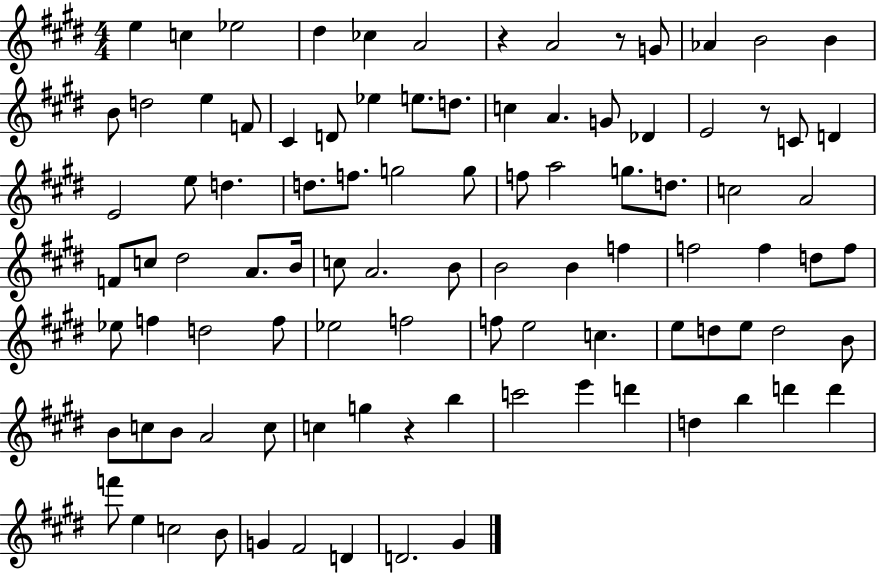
{
  \clef treble
  \numericTimeSignature
  \time 4/4
  \key e \major
  e''4 c''4 ees''2 | dis''4 ces''4 a'2 | r4 a'2 r8 g'8 | aes'4 b'2 b'4 | \break b'8 d''2 e''4 f'8 | cis'4 d'8 ees''4 e''8. d''8. | c''4 a'4. g'8 des'4 | e'2 r8 c'8 d'4 | \break e'2 e''8 d''4. | d''8. f''8. g''2 g''8 | f''8 a''2 g''8. d''8. | c''2 a'2 | \break f'8 c''8 dis''2 a'8. b'16 | c''8 a'2. b'8 | b'2 b'4 f''4 | f''2 f''4 d''8 f''8 | \break ees''8 f''4 d''2 f''8 | ees''2 f''2 | f''8 e''2 c''4. | e''8 d''8 e''8 d''2 b'8 | \break b'8 c''8 b'8 a'2 c''8 | c''4 g''4 r4 b''4 | c'''2 e'''4 d'''4 | d''4 b''4 d'''4 d'''4 | \break f'''8 e''4 c''2 b'8 | g'4 fis'2 d'4 | d'2. gis'4 | \bar "|."
}